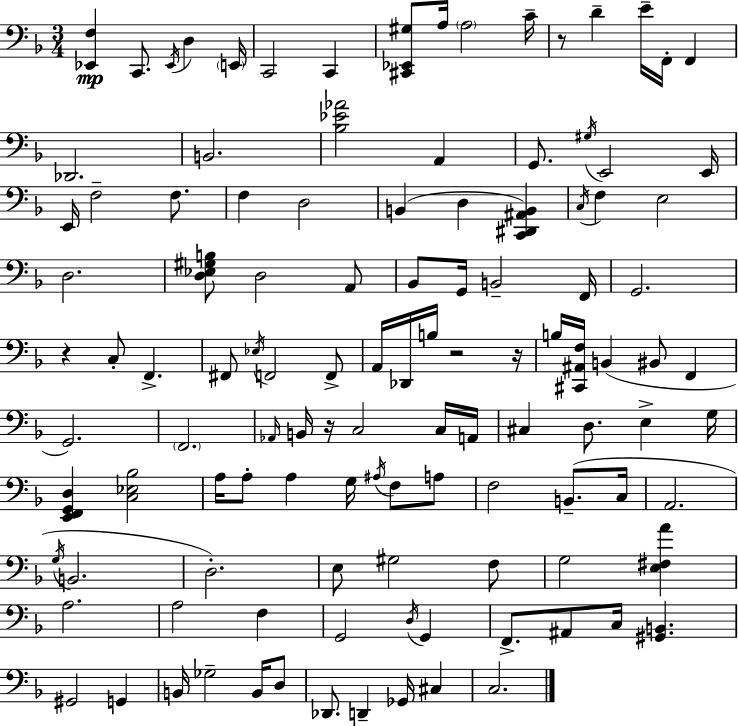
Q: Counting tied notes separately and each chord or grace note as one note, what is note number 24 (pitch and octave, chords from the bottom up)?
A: E2